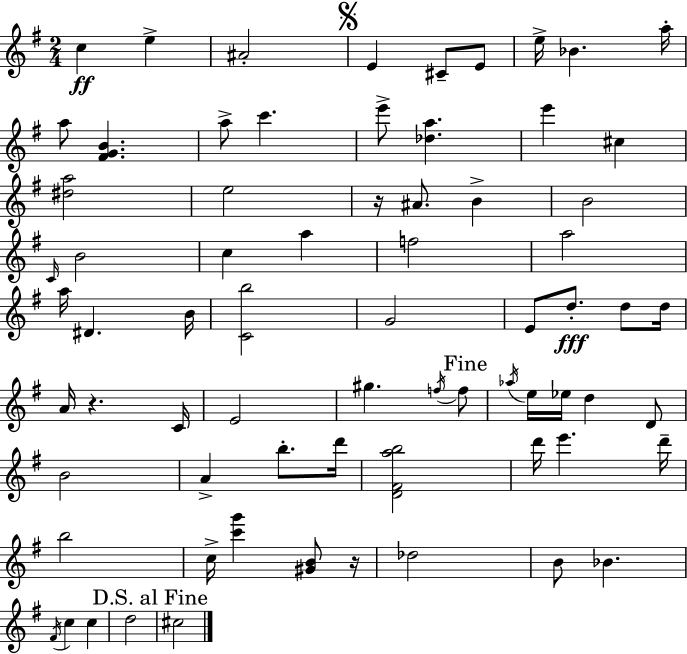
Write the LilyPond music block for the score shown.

{
  \clef treble
  \numericTimeSignature
  \time 2/4
  \key g \major
  c''4\ff e''4-> | ais'2-. | \mark \markup { \musicglyph "scripts.segno" } e'4 cis'8-- e'8 | e''16-> bes'4. a''16-. | \break a''8 <fis' g' b'>4. | a''8-> c'''4. | e'''8-> <des'' a''>4. | e'''4 cis''4 | \break <dis'' a''>2 | e''2 | r16 ais'8. b'4-> | b'2 | \break \grace { c'16 } b'2 | c''4 a''4 | f''2 | a''2 | \break a''16 dis'4. b'16 | <c' b''>2 | g'2 | e'8 d''8.-.\fff d''8 d''16 | \break a'16 r4. c'16 | e'2 | gis''4. \acciaccatura { f''16 } f''8 | \once \override Score.RehearsalMark.break-visibility = #begin-of-line-invisible \once \override Score.RehearsalMark.self-alignment-X = #RIGHT \mark "Fine" \acciaccatura { aes''16 } e''16 ees''16 d''4 d'8 | \break b'2 | a'4-> b''8.-. d'''16 | <d' fis' a'' b''>2 | d'''16 e'''4. d'''16-- | \break b''2 | c''16-> <c''' g'''>4 <gis' b'>8 r16 | des''2 | b'8 bes'4. | \break \acciaccatura { fis'16 } c''4 c''4 | d''2 | cis''2 | \once \override Score.RehearsalMark.break-visibility = #begin-of-line-invisible \once \override Score.RehearsalMark.self-alignment-X = #RIGHT \mark "D.S. al Fine" \bar "|."
}